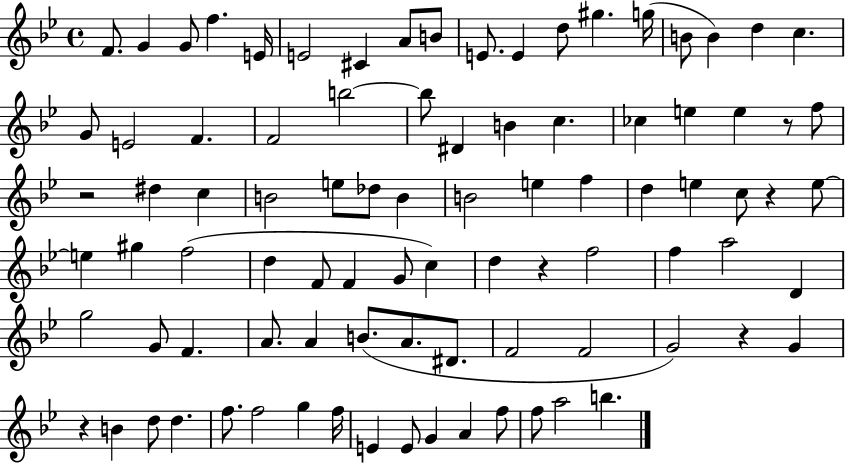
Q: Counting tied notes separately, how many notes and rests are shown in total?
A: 90